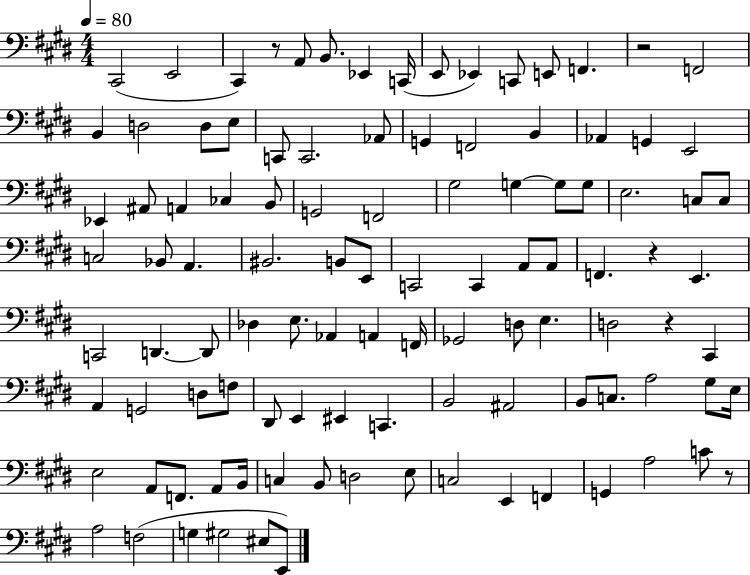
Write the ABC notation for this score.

X:1
T:
M:4/4
L:1/8
Q:1/4=80
K:E clef=bass
(C,,4 E,,4 | C,,2) z A,, B,,3/2 _E,,2 (=C,,/2 | E,, _E,,2) =C,, =E,, =F,,3 | z4 =F,,4 |
B,,2 =D,4 =D, E, | =C,, =C,,6 _A,, | =G,,2 =F,,4 B,,2 | _A,,2 =G,,2 E,,4 |
_E,,2 ^A,, =A,,2 _C,2 B,, | =G,,4 =F,,4 | G,4 =G,2- =G, =G, | E,6 =C, =C, |
=C,4 _B,, A,,3 | ^B,,6 =B,, E,, | =C,,4 =C,,2 A,, A,, | =F,,3 z2 E,,3 |
=C,,4 =D,,3- =D,, | _D,2 E,3/2 _A,,2 =A,,2 =F,,/2 | _G,,4 =D, E,3 | =D,4 z2 C,,2 |
A,,2 =G,,4 =D, =F, | D,, E,,2 ^E,,2 =C,,3 | B,,4 ^A,,4 | B,, =C,3/2 A,4 G, E,/2 |
E,4 A,, =F,,3/2 A,, B,,/2 | =C,2 B,, =D,4 E, | =C,4 E,,2 =F,,2 | =G,,2 A,4 =C z |
A,4 (=F,4 | =G,2 ^G,4 ^E, =E,,) |]